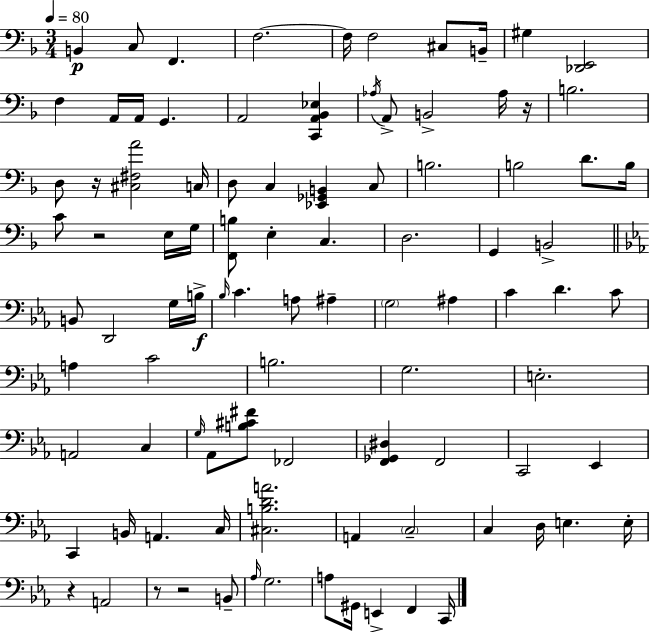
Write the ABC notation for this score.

X:1
T:
M:3/4
L:1/8
Q:1/4=80
K:Dm clef=bass
!p!=B,,2 C, F,,3 | F,6- | F,/2 F,4 ^C, !tenuto!=B,,/2 | ^G,2 [_D,,E,,]4 |
F,2 A,,/2 A,,/2 G,,3 | A,,4 [C,,A,,B,,_E,]2 | {/_A,/2} !accent!=A,, !accent!=B,,4 _A,/2 z/2 | =B,6 |
D, z/2 [^C,^F,A]4 =C,/2 | D, C,2 [_E,,_G,,=B,,]2 C, | =B,6 | =B,4 D3/2 =B,/2 |
C z4 E,/2 G,/2 | [F,,=B,] .E,2 C,3 | D,6 | G,,2 !accent!=B,,4 ||
K:Eb clef=bass
=B,, D,,4 G,/2 !f!!accent!=B,/2 | {B,/2} C3 =A, !tenuto!^A,2 | G,4 ^A,2 | C2 D3 C |
=A,2 C4 | =B,6 | G,6 | .=E,6 |
=A,,4 C,2 | {G,/2} A,, [=B,^C^F] _F,,4 | [F,,_G,,^D,]2 F,,4 | C,,4 E,,2 |
C,,2 =B,,/2 =A,,3 C,/2 | [^C,=B,D=A]6 | =A,,2 !tenuto!C,4 | C,2 D,/2 =E,3 .=E,/2 |
z2 =A,,4 | z z4 !tenuto!=B,, | {A,/2} G,6 | =A, ^G,,/2 !accent!=E,,2 F,,2 C,,/2 |]